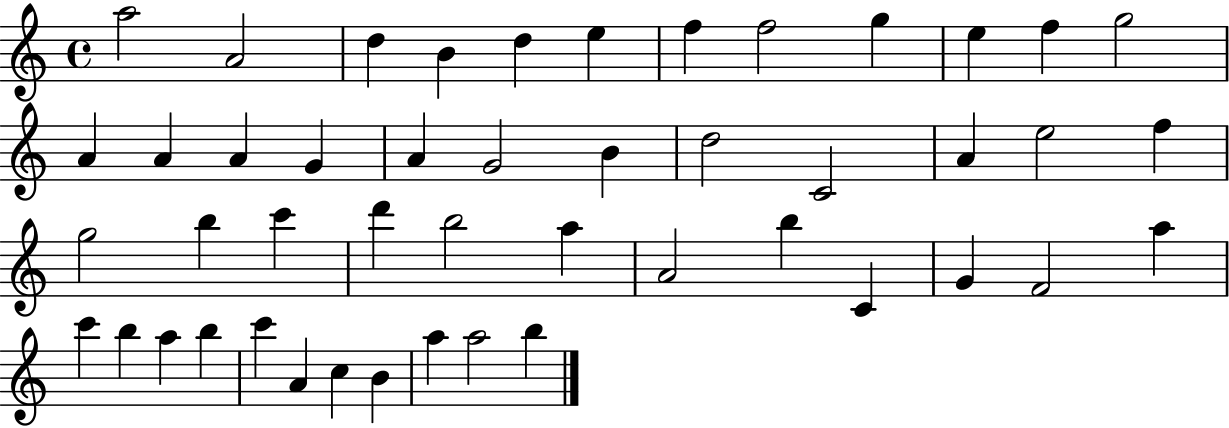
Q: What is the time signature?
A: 4/4